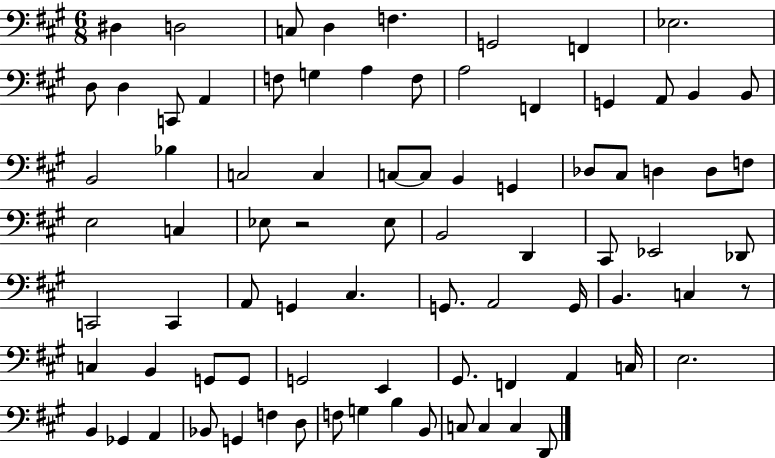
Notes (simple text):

D#3/q D3/h C3/e D3/q F3/q. G2/h F2/q Eb3/h. D3/e D3/q C2/e A2/q F3/e G3/q A3/q F3/e A3/h F2/q G2/q A2/e B2/q B2/e B2/h Bb3/q C3/h C3/q C3/e C3/e B2/q G2/q Db3/e C#3/e D3/q D3/e F3/e E3/h C3/q Eb3/e R/h Eb3/e B2/h D2/q C#2/e Eb2/h Db2/e C2/h C2/q A2/e G2/q C#3/q. G2/e. A2/h G2/s B2/q. C3/q R/e C3/q B2/q G2/e G2/e G2/h E2/q G#2/e. F2/q A2/q C3/s E3/h. B2/q Gb2/q A2/q Bb2/e G2/q F3/q D3/e F3/e G3/q B3/q B2/e C3/e C3/q C3/q D2/e